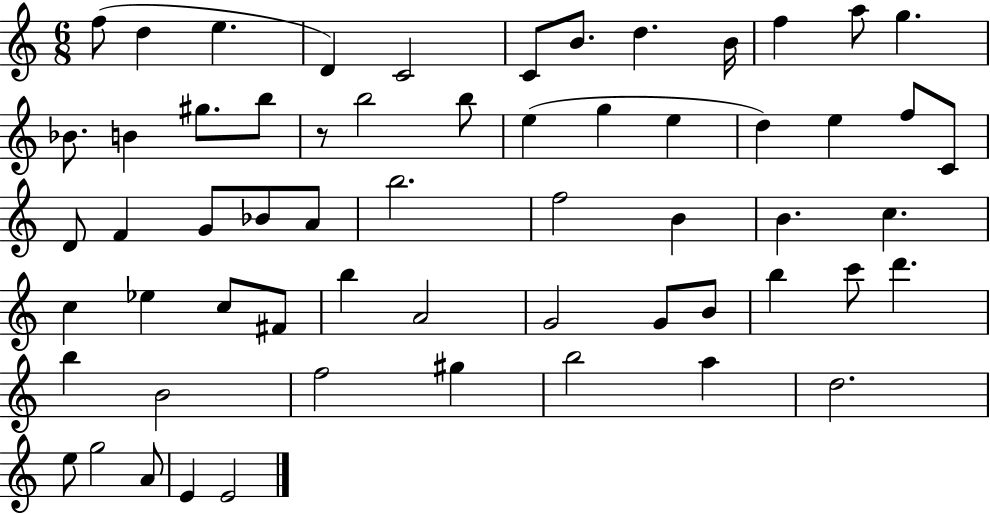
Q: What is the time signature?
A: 6/8